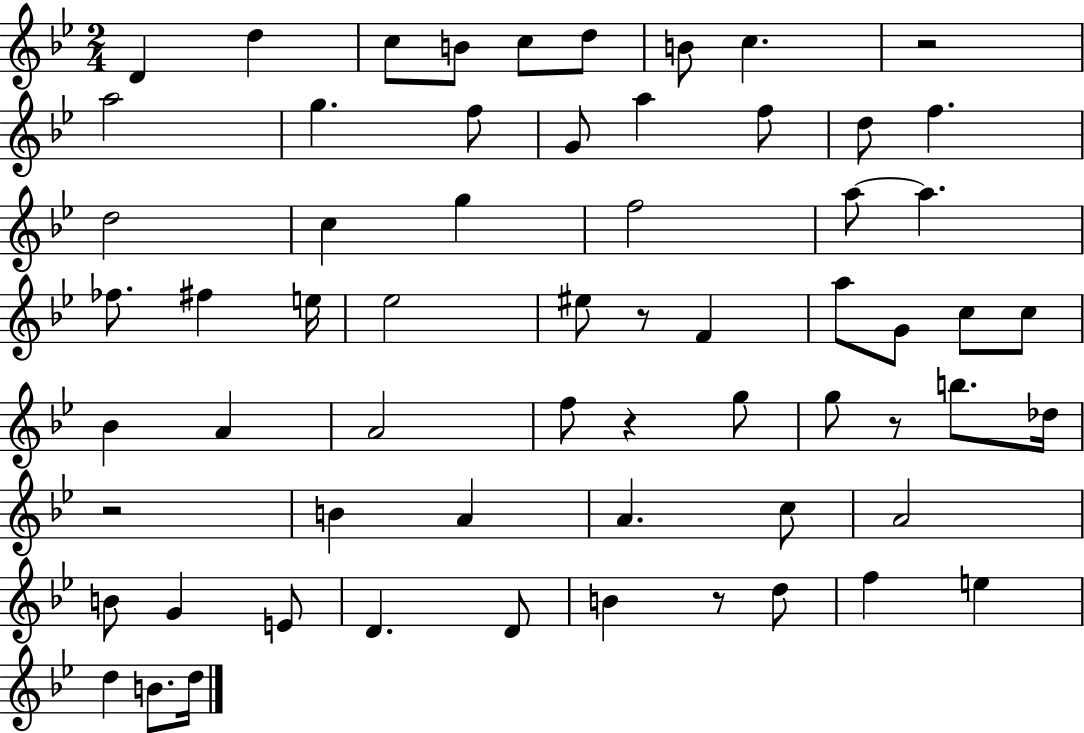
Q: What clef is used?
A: treble